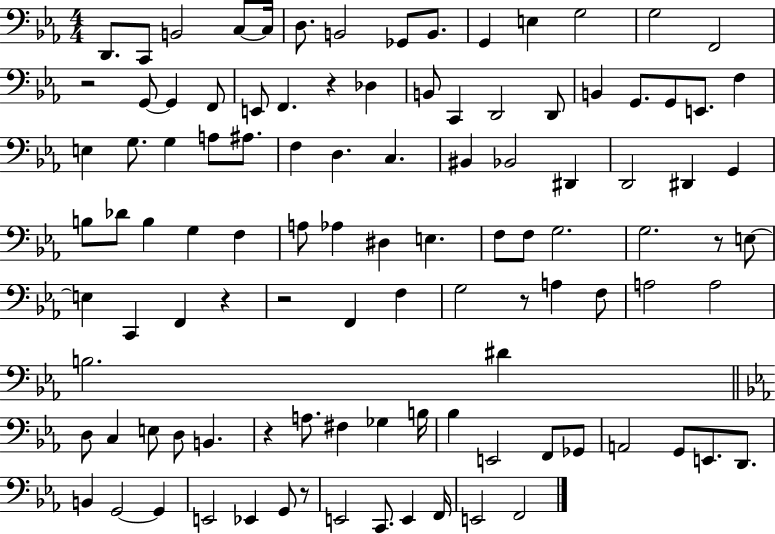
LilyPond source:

{
  \clef bass
  \numericTimeSignature
  \time 4/4
  \key ees \major
  d,8. c,8 b,2 c8~ c16 | d8. b,2 ges,8 b,8. | g,4 e4 g2 | g2 f,2 | \break r2 g,8~ g,4 f,8 | e,8 f,4. r4 des4 | b,8 c,4 d,2 d,8 | b,4 g,8. g,8 e,8. f4 | \break e4 g8. g4 a8 ais8. | f4 d4. c4. | bis,4 bes,2 dis,4 | d,2 dis,4 g,4 | \break b8 des'8 b4 g4 f4 | a8 aes4 dis4 e4. | f8 f8 g2. | g2. r8 e8~ | \break e4 c,4 f,4 r4 | r2 f,4 f4 | g2 r8 a4 f8 | a2 a2 | \break b2. dis'4 | \bar "||" \break \key c \minor d8 c4 e8 d8 b,4. | r4 a8. fis4 ges4 b16 | bes4 e,2 f,8 ges,8 | a,2 g,8 e,8. d,8. | \break b,4 g,2~ g,4 | e,2 ees,4 g,8 r8 | e,2 c,8. e,4 f,16 | e,2 f,2 | \break \bar "|."
}